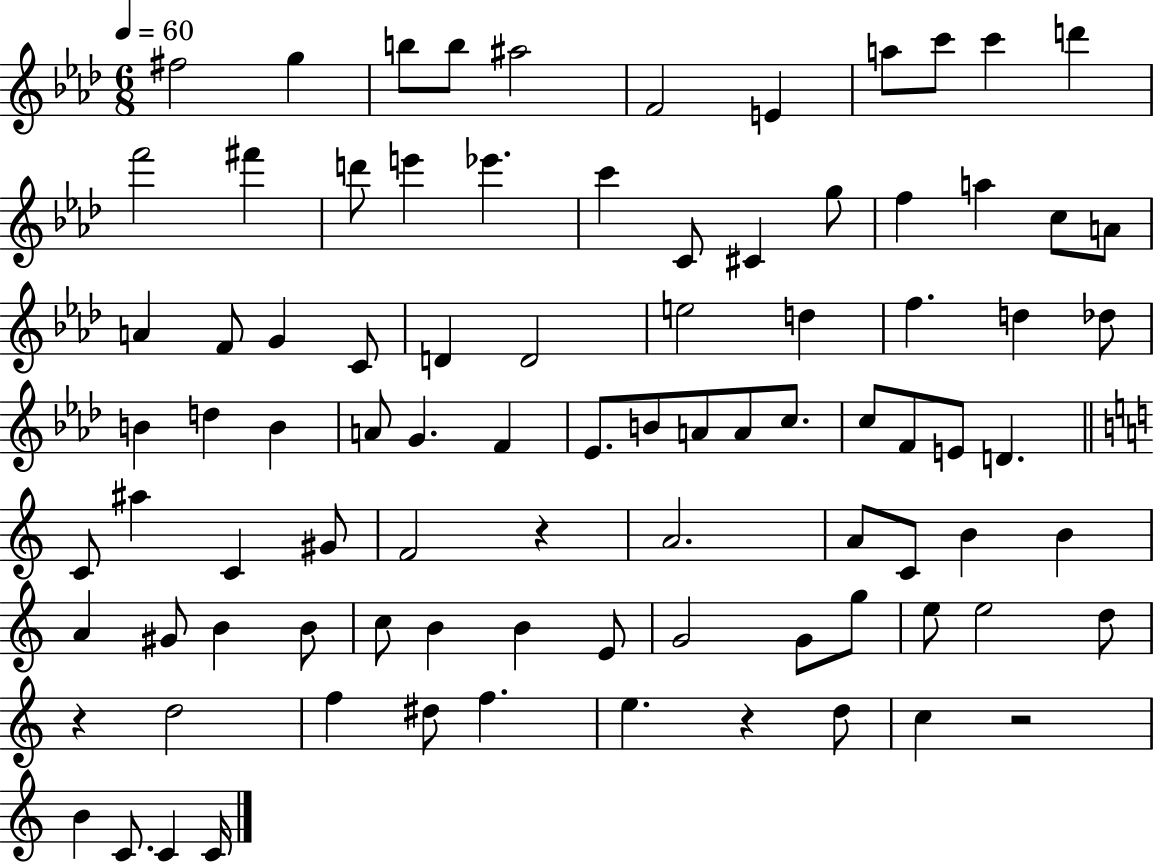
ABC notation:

X:1
T:
M:6/8
L:1/8
Q:1/4=60
K:Ab
^f4 g2 | =b =b ^a4 | F4 =E2 | =a c' c'2 =d'2 |
f'4 ^f'2 | =d' =e'2 _e'3 | c'2 C ^C2 g | f2 =a2 c =A |
=A2 F G2 C | =D2 =D4 | =e4 =d2 | f3 =d2 _d |
=B2 =d2 =B2 | =A G3 F2 | E3/2 =B =A =A c3/2 | c F =E =D3 ||
K:Am
C ^a2 C2 ^G | F4 z2 | A6 | A C B2 B2 |
A2 ^G B2 B | c B2 B2 E | G4 G g | e e4 d |
z2 d4 | f2 ^d f3 | e3 z2 d | c2 z4 |
B2 C3/2 C2 C/2 |]